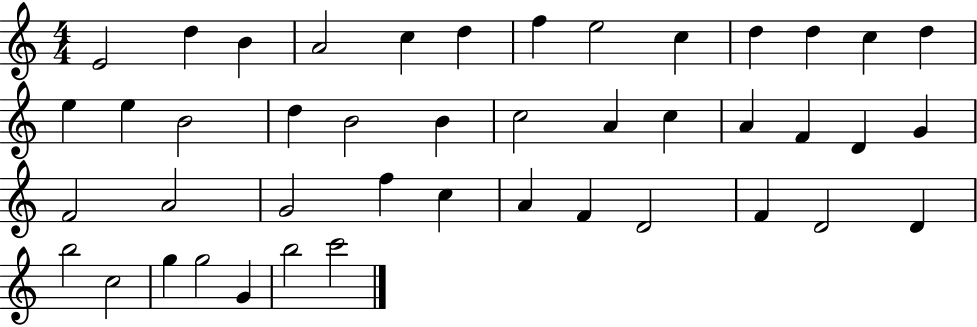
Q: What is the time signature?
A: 4/4